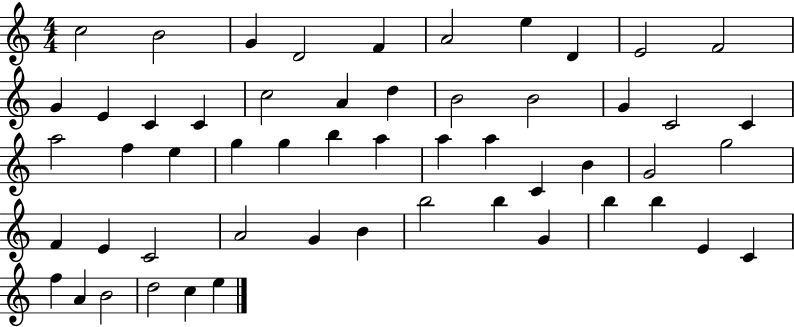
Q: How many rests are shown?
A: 0